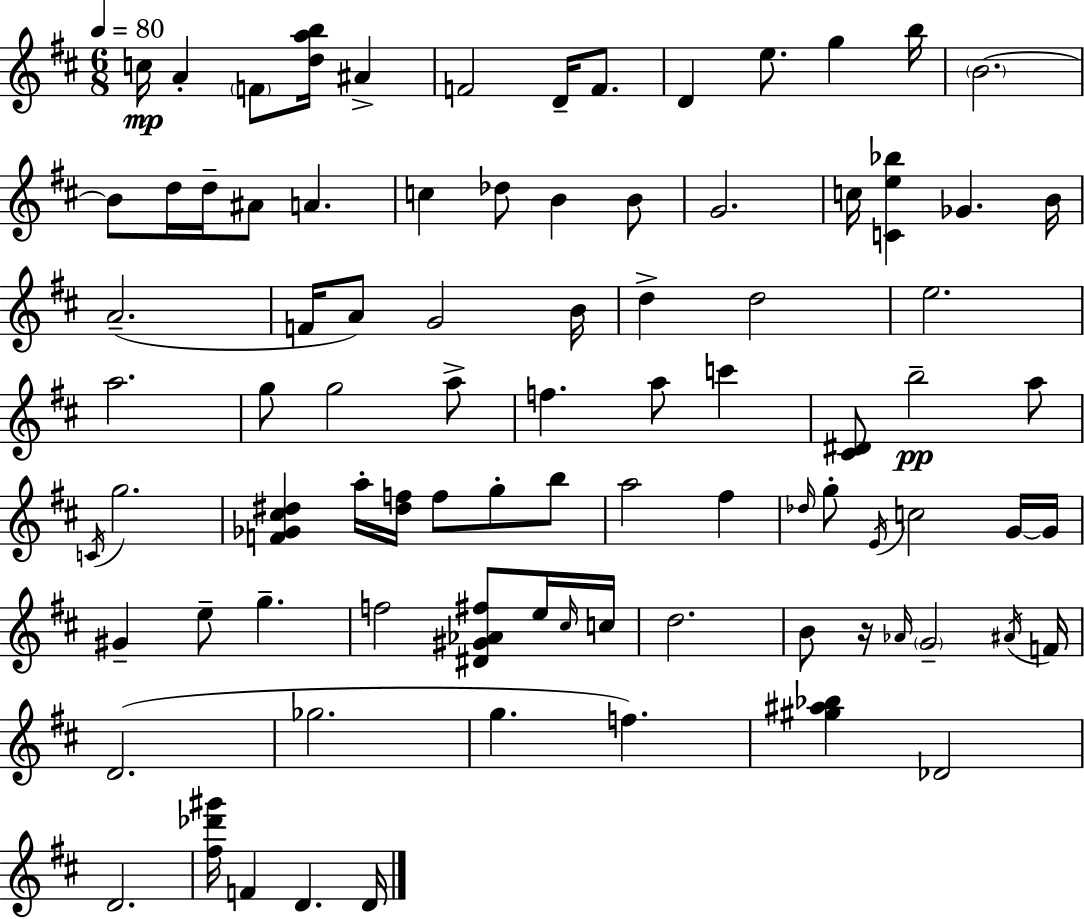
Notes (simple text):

C5/s A4/q F4/e [D5,A5,B5]/s A#4/q F4/h D4/s F4/e. D4/q E5/e. G5/q B5/s B4/h. B4/e D5/s D5/s A#4/e A4/q. C5/q Db5/e B4/q B4/e G4/h. C5/s [C4,E5,Bb5]/q Gb4/q. B4/s A4/h. F4/s A4/e G4/h B4/s D5/q D5/h E5/h. A5/h. G5/e G5/h A5/e F5/q. A5/e C6/q [C#4,D#4]/e B5/h A5/e {C4/s} G5/h. [F4,Gb4,C#5,D#5]/q A5/s [D#5,F5]/s F5/e G5/e B5/e A5/h F#5/q {Db5/s} G5/e {E4/s} C5/h G4/s G4/s G#4/q E5/e G5/q. F5/h [D#4,G#4,Ab4,F#5]/e E5/s {C#5/s} C5/s D5/h. B4/e R/s {Ab4/s} G4/h {A#4/s} F4/s D4/h. Gb5/h. G5/q. F5/q. [G#5,A#5,Bb5]/q Db4/h D4/h. [F#5,Db6,G#6]/s F4/q D4/q. D4/s